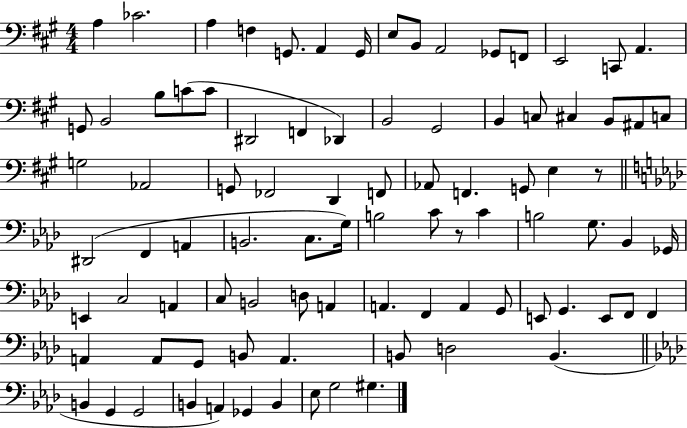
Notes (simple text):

A3/q Cb4/h. A3/q F3/q G2/e. A2/q G2/s E3/e B2/e A2/h Gb2/e F2/e E2/h C2/e A2/q. G2/e B2/h B3/e C4/e C4/e D#2/h F2/q Db2/q B2/h G#2/h B2/q C3/e C#3/q B2/e A#2/e C3/e G3/h Ab2/h G2/e Fb2/h D2/q F2/e Ab2/e F2/q. G2/e E3/q R/e D#2/h F2/q A2/q B2/h. C3/e. G3/s B3/h C4/e R/e C4/q B3/h G3/e. Bb2/q Gb2/s E2/q C3/h A2/q C3/e B2/h D3/e A2/q A2/q. F2/q A2/q G2/e E2/e G2/q. E2/e F2/e F2/q A2/q A2/e G2/e B2/e A2/q. B2/e D3/h B2/q. B2/q G2/q G2/h B2/q A2/q Gb2/q B2/q Eb3/e G3/h G#3/q.